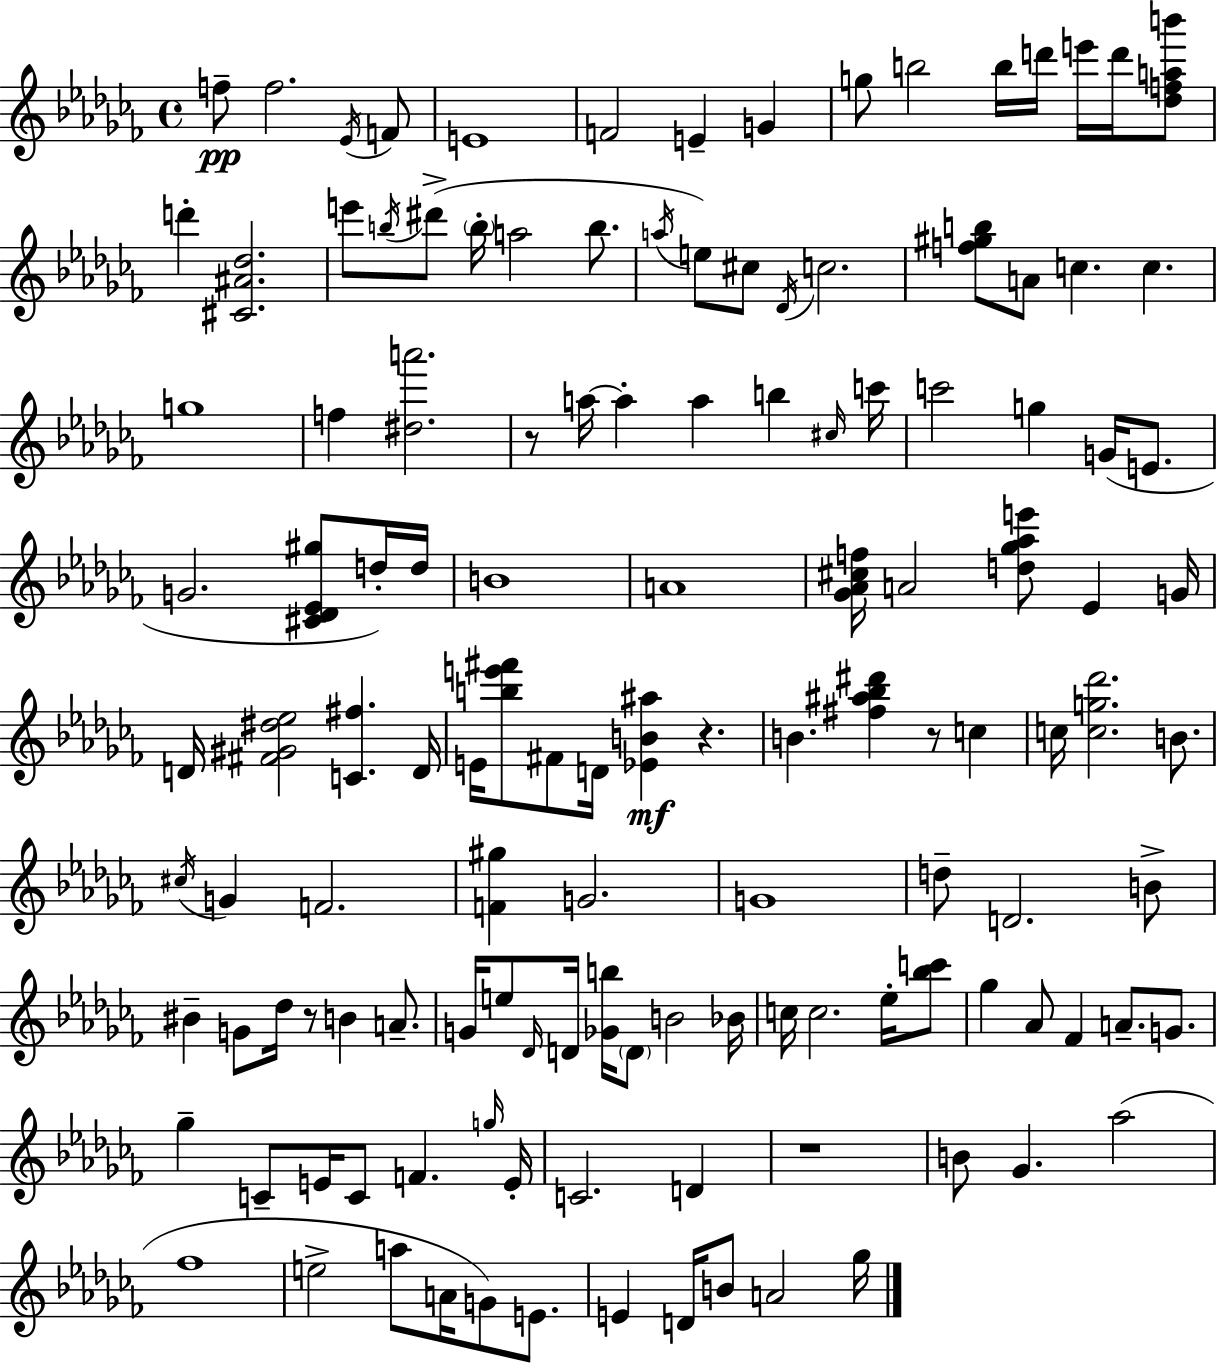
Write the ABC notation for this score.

X:1
T:
M:C
L:1/8
K:Abm
!pp!!tenuto!=f =f6 {/E/2} =F | =E8 | =F4 !tenuto!=E2 =G2 | =g =b4 =b/2 =d'/2 =e'/2 =d'/2 [_d=f=a=b'] |
.=d'2 [^C^A_d]6 | =e' {/=b/2} (!accent!^d' .=b/2 =a4 =b3/2 | {/=a/2} =e) ^c {/D/2} =c6 | [=f^g=b] =A =c3 =c3 |
=g8 | =f2 [^d=a']6 | z =a/2- .=a2 =a2 =b2 {^c/2} =c'/2 | =c'4 =g2 (=G/2 =E3/2 |
=G6 [^CDE^g] .=d/2) =d/2 | =B8 | =A8 | [GA^c=f]/2 =A4 [=dg_a=e'] _E2 =G/2 |
=D/2 [^F^G^de]4 [=C^f]3 =D/2 | =E/2 [=b=e'^f'] ^F =D/2 !mf![_E=B^a]2 z3 | =B3 [^f^a_b^d']2 z =c2 | =c/2 [=c=gd']6 =B3/2 |
{/^c/2} =G2 =F6 | [=F^g]2 =G6 | =G8 | !tenuto!=d =D6 !accent!=B |
!tenuto!^B2 =G d/2 z =B2 !tenuto!=A3/2 | =G/2 =e {D/2} =D/2 [_G=b]/2 =D =B4 _B/2 | =c/2 =c6 .e/2 [b=c'] | g2 A F2 !tenuto!=A3/2 =G3/2 |
!tenuto!g2 !tenuto!=C =E/2 =C =F3 {=g/2} .=E/2 | =C6 =D2 | z8 | =B G3 (a4 |
f8 | !accent!=e4 =a =A/2 =G) =E3/2 | =E2 =D/2 =B =A4 g/2 |]